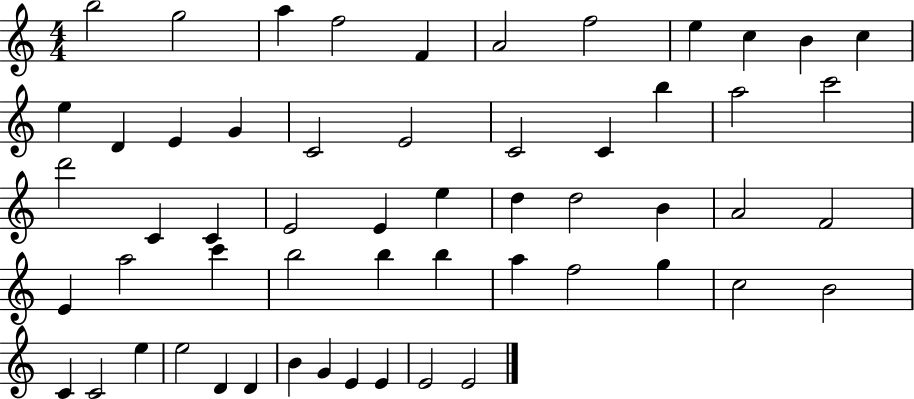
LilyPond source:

{
  \clef treble
  \numericTimeSignature
  \time 4/4
  \key c \major
  b''2 g''2 | a''4 f''2 f'4 | a'2 f''2 | e''4 c''4 b'4 c''4 | \break e''4 d'4 e'4 g'4 | c'2 e'2 | c'2 c'4 b''4 | a''2 c'''2 | \break d'''2 c'4 c'4 | e'2 e'4 e''4 | d''4 d''2 b'4 | a'2 f'2 | \break e'4 a''2 c'''4 | b''2 b''4 b''4 | a''4 f''2 g''4 | c''2 b'2 | \break c'4 c'2 e''4 | e''2 d'4 d'4 | b'4 g'4 e'4 e'4 | e'2 e'2 | \break \bar "|."
}